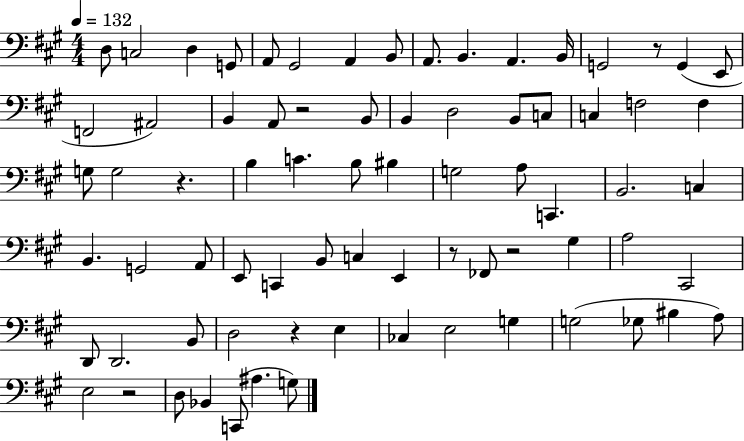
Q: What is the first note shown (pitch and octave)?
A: D3